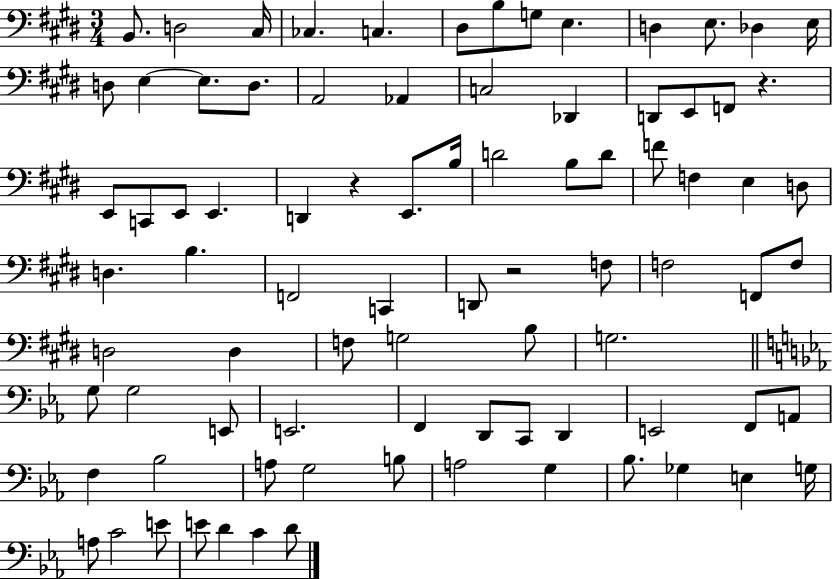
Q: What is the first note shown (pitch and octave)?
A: B2